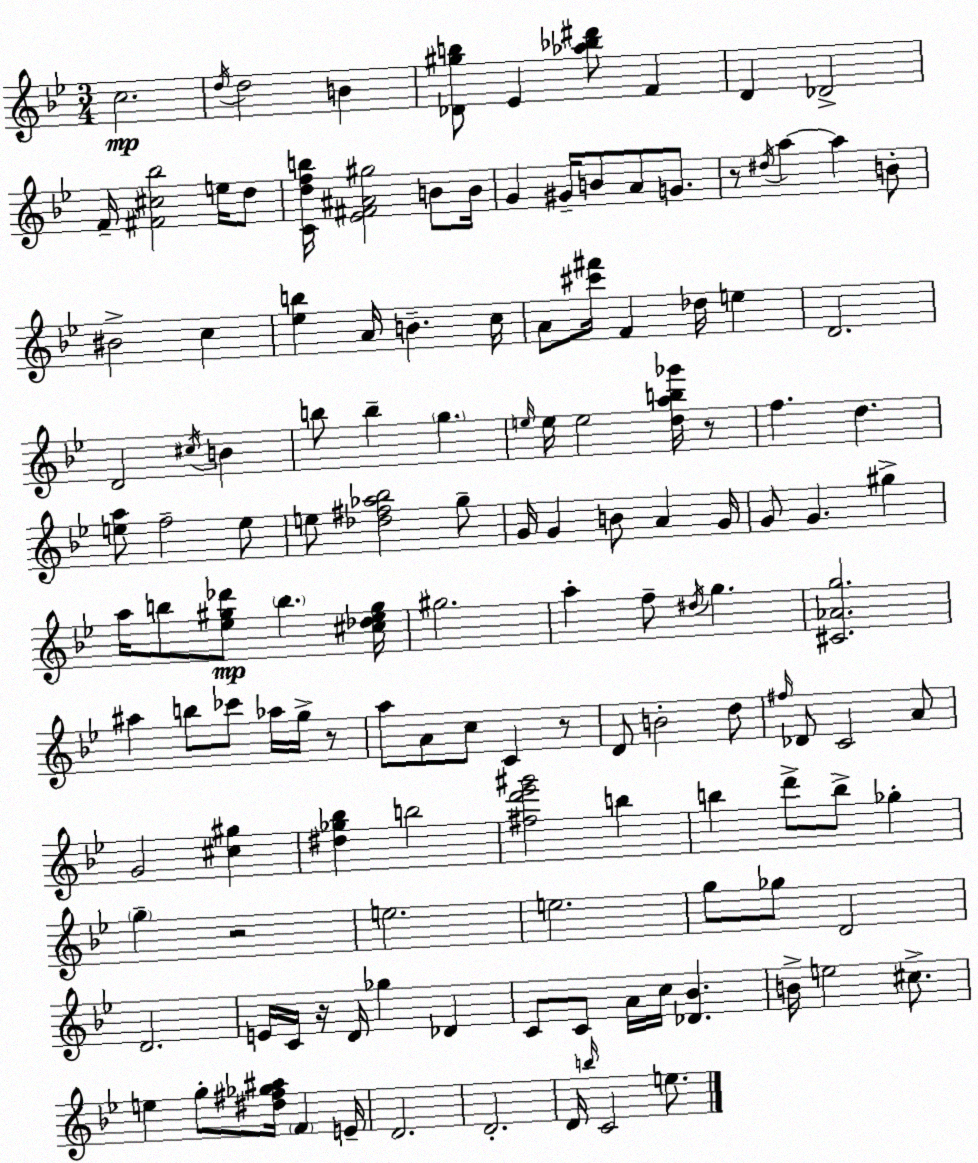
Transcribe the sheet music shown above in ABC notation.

X:1
T:
M:3/4
L:1/8
K:Gm
!mp!c6 | {/d/2} d4 =B2 | [_D^g=b] E2 [_a_b^d'] F2 | D2 !accent!_D4 |
!tenuto!F/2 [^F^cb]4 =e/2 d | [Cdf=b]/2 [E^F^A^g]4 =B =B/2 | G2 !tenuto!^G/2 =B A =G3/2 | z {/^d/2} a2- a2 .=B |
!accent!^B4 c2 | [e=b]2 A/2 !tenuto!=B3 c/2 | A [^c'^f']/2 =F2 _d/2 =e2 | D6 |
D4 {/^c/2} =B2 | =b !tenuto!=b2 g3 | {=e/2} =e/2 =e4 [da=b_g']/2 z | f3 d3 |
[=ea] !tenuto!f4 =e | =e [_d^f_ab]4 !tenuto!g | G/2 G2 =B A2 G/2 | G G3 !accent!^g2 |
a/2 =b !mp![e^g_d'] =b3 [^c_de^g]/2 | ^g6 | .a2 !tenuto!f {/^d/2} g3 | [^C_Ag]6 |
^a2 =b _c' _a/2 !accent!g/2 z | a A c C2 z | D .=B4 d | {^f/2} _D C4 A |
G4 [^c^g]2 | [^d_gb]2 =b4 | [^fd'e'^g']4 =b2 | =b2 !accent!d' !accent!=b ._g2 |
!tenuto!g2 z4 | =e6 | =e6 | g _g D4 |
D6 | =E/2 C/2 z/2 D/2 _g2 _D2 | C C A/2 c/2 [_DB]3 | !accent!=B/2 =e4 !accent!^c3/2 |
=e2 .g [^d^f_g^a]/2 =F2 !tenuto!=E/2 | D6 | .D6 | D/2 {=b/2} C4 =e3/2 |]